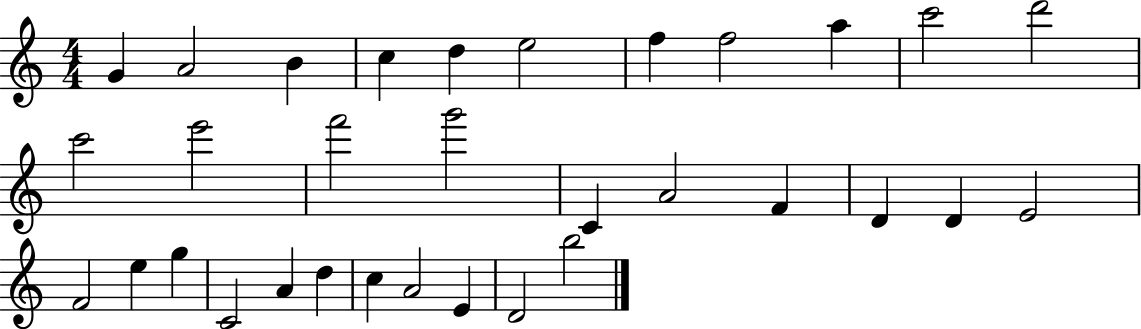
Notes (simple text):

G4/q A4/h B4/q C5/q D5/q E5/h F5/q F5/h A5/q C6/h D6/h C6/h E6/h F6/h G6/h C4/q A4/h F4/q D4/q D4/q E4/h F4/h E5/q G5/q C4/h A4/q D5/q C5/q A4/h E4/q D4/h B5/h